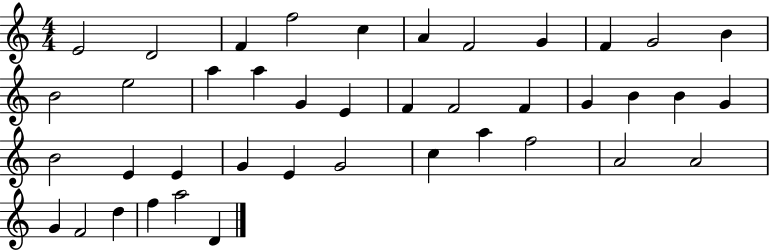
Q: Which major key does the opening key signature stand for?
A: C major